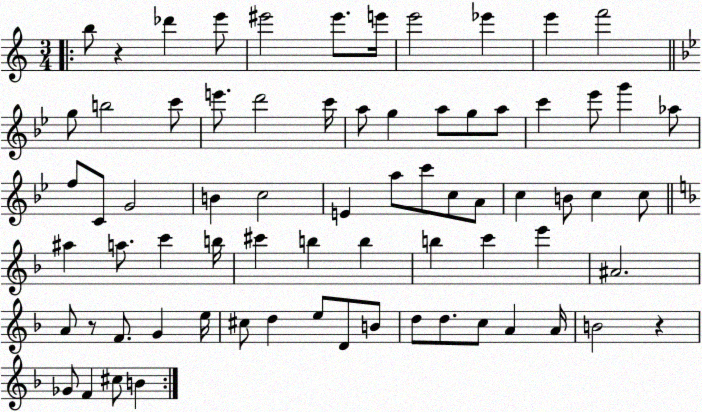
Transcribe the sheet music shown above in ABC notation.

X:1
T:
M:3/4
L:1/8
K:C
|: b z2 _d'2 e' | ^e'4 ^e'3/2 =e'/2 | e'4 _e'2 | e'2 f'4 ||
K:Gm
g =b4 c' | =e'3/2 d'4 c'/2 | a g2 a g a | c'2 e' g'2 _a |
f C G4 | =B2 c4 | =E2 a c' c A | c2 =B c2 c ||
K:F
^a2 =a3/2 c'2 =b/2 | ^c'2 =b2 =b2 | =b2 c'2 e'2 | ^A6 |
A z F3/2 G2 e/2 | ^c d2 e D =B | d d3/2 c A2 A/2 | =B4 z2 |
_G F2 ^c =B2 :|